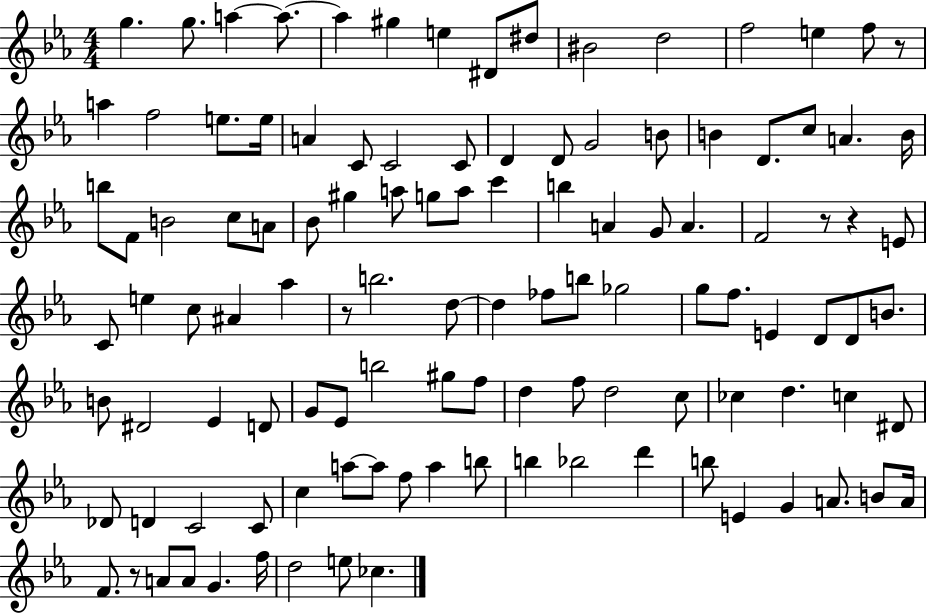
{
  \clef treble
  \numericTimeSignature
  \time 4/4
  \key ees \major
  g''4. g''8. a''4~ a''8.~ | a''4 gis''4 e''4 dis'8 dis''8 | bis'2 d''2 | f''2 e''4 f''8 r8 | \break a''4 f''2 e''8. e''16 | a'4 c'8 c'2 c'8 | d'4 d'8 g'2 b'8 | b'4 d'8. c''8 a'4. b'16 | \break b''8 f'8 b'2 c''8 a'8 | bes'8 gis''4 a''8 g''8 a''8 c'''4 | b''4 a'4 g'8 a'4. | f'2 r8 r4 e'8 | \break c'8 e''4 c''8 ais'4 aes''4 | r8 b''2. d''8~ | d''4 fes''8 b''8 ges''2 | g''8 f''8. e'4 d'8 d'8 b'8. | \break b'8 dis'2 ees'4 d'8 | g'8 ees'8 b''2 gis''8 f''8 | d''4 f''8 d''2 c''8 | ces''4 d''4. c''4 dis'8 | \break des'8 d'4 c'2 c'8 | c''4 a''8~ a''8 f''8 a''4 b''8 | b''4 bes''2 d'''4 | b''8 e'4 g'4 a'8. b'8 a'16 | \break f'8. r8 a'8 a'8 g'4. f''16 | d''2 e''8 ces''4. | \bar "|."
}